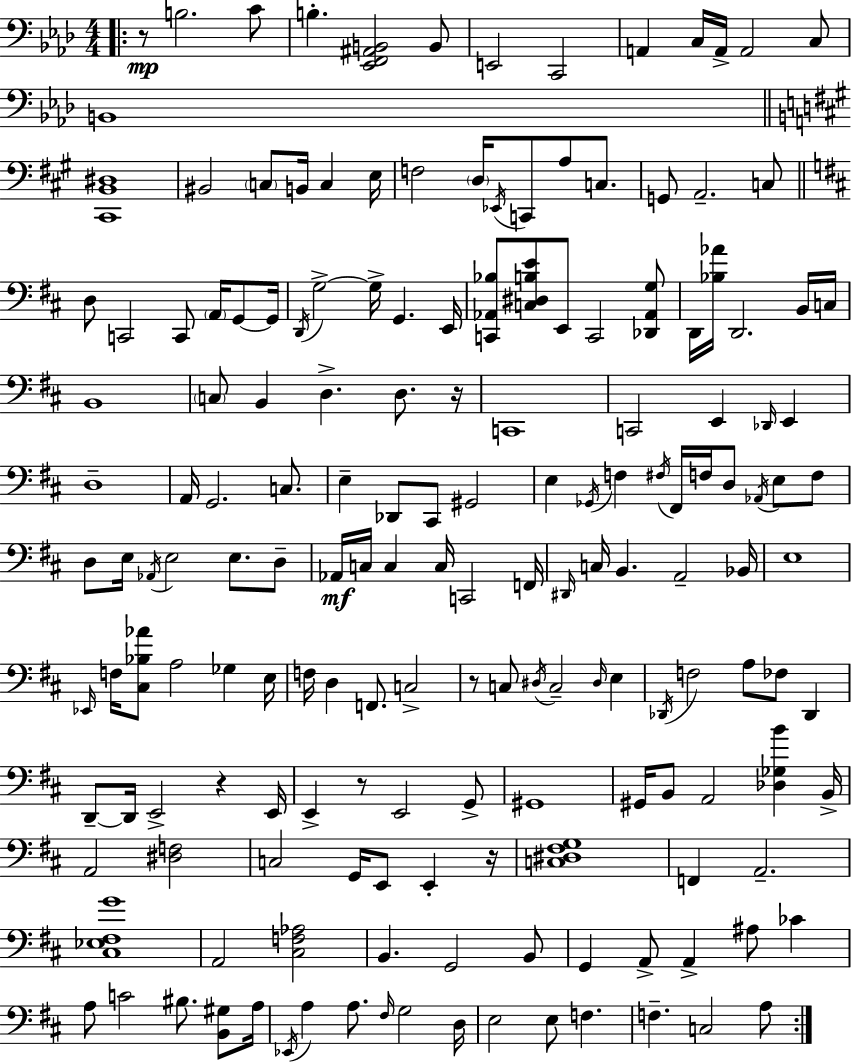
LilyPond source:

{
  \clef bass
  \numericTimeSignature
  \time 4/4
  \key aes \major
  \repeat volta 2 { \bar ".|:" r8\mp b2. c'8 | b4.-. <ees, f, ais, b,>2 b,8 | e,2 c,2 | a,4 c16 a,16-> a,2 c8 | \break b,1 | \bar "||" \break \key a \major <cis, b, dis>1 | bis,2 \parenthesize c8 b,16 c4 e16 | f2 \parenthesize d16 \acciaccatura { ees,16 } c,8 a8 c8. | g,8 a,2.-- c8 | \break \bar "||" \break \key d \major d8 c,2 c,8 \parenthesize a,16 g,8~ g,16 | \acciaccatura { d,16 } g2->~ g16-> g,4. e,16 | <c, aes, bes>8 <c dis b e'>8 e,8 c,2 <des, aes, g>8 | d,16 <bes aes'>16 d,2. b,16 c16 | \break b,1 | \parenthesize c8 b,4 d4.-> d8. r16 | c,1 | c,2 e,4 \grace { des,16 } e,4 | \break d1-- | a,16 g,2. c8. | e4-- des,8 cis,8 gis,2 | e4 \acciaccatura { ges,16 } f4 \acciaccatura { fis16 } fis,16 f16 d8 \acciaccatura { aes,16 } e8 f8 | \break d8 e16 \acciaccatura { aes,16 } e2 e8. d8-- | aes,16\mf c16 c4 c16 c,2 f,16 | \grace { dis,16 } c16 b,4. a,2-- bes,16 | e1 | \break \grace { ees,16 } f16 <cis bes aes'>8 a2 ges4 e16 | f16 d4 f,8. c2-> | r8 c8 \acciaccatura { dis16 } c2-- \grace { dis16 } e4 | \acciaccatura { des,16 } f2 a8 fes8 des,4 | \break d,8--~ d,16 e,2-> r4 e,16 | e,4-> r8 e,2 g,8-> | gis,1 | gis,16 b,8 a,2 <des ges b'>4 b,16-> | \break a,2 <dis f>2 | c2 g,16 e,8 e,4-. r16 | <c dis fis g>1 | f,4 a,2.-- | \break <cis ees fis g'>1 | a,2 <cis f aes>2 | b,4. g,2 b,8 | g,4 a,8-> a,4-> ais8 ces'4 | \break a8 c'2 bis8. <b, gis>8 a16 | \acciaccatura { ees,16 } a4 a8. \grace { fis16 } g2 d16 | e2 e8 f4. | f4.-- c2 a8 | \break }
}